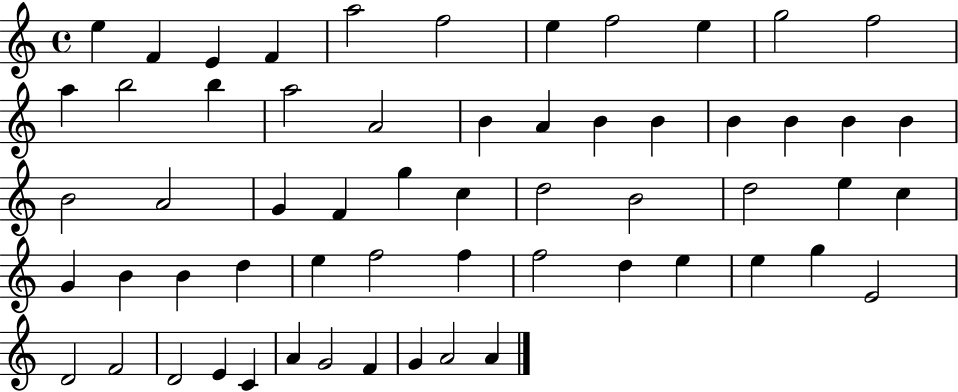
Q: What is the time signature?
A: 4/4